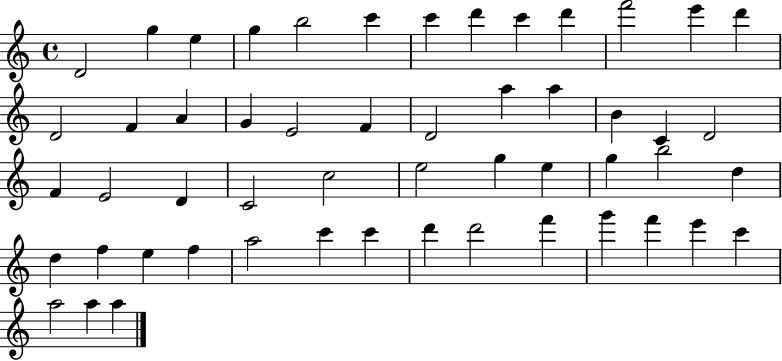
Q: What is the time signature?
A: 4/4